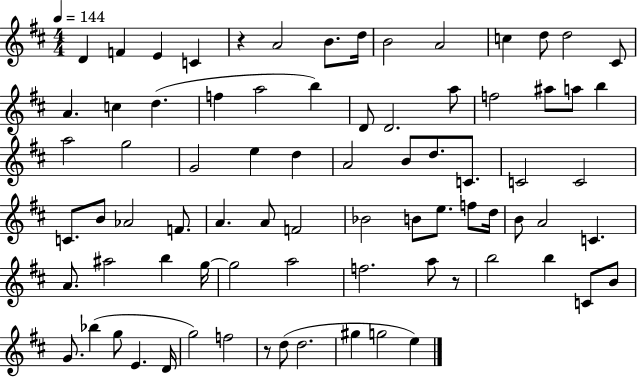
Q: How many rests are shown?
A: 3